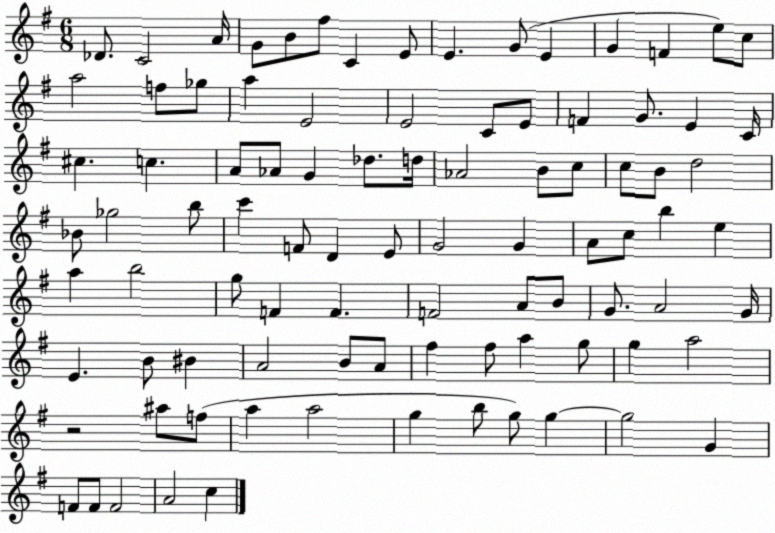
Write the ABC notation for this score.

X:1
T:
M:6/8
L:1/8
K:G
_D3/2 C4 A/2 | G B f C2 E | E3 (G E2 | G2 =F2 e) c |
a4 =f _g | a2 E4 | E4 C E | =F2 G3/2 E2 C/2 |
^c3 =c3 | A _A G2 _d3/2 =d/2 | _A4 B c | c B d4 |
_B _g4 =b | c'2 =F D2 E | G4 G2 | A c b2 e2 |
a2 b4 | g =F2 =F3 | =F4 A B | G3/2 A4 G/2 |
E3 B ^B2 | A4 B A | f2 f a2 g | g2 a4 |
z4 ^a (=f | a2 a4 | g2 b g) g2- | g4 G2 |
=F =F =F4 | A4 c2 |]